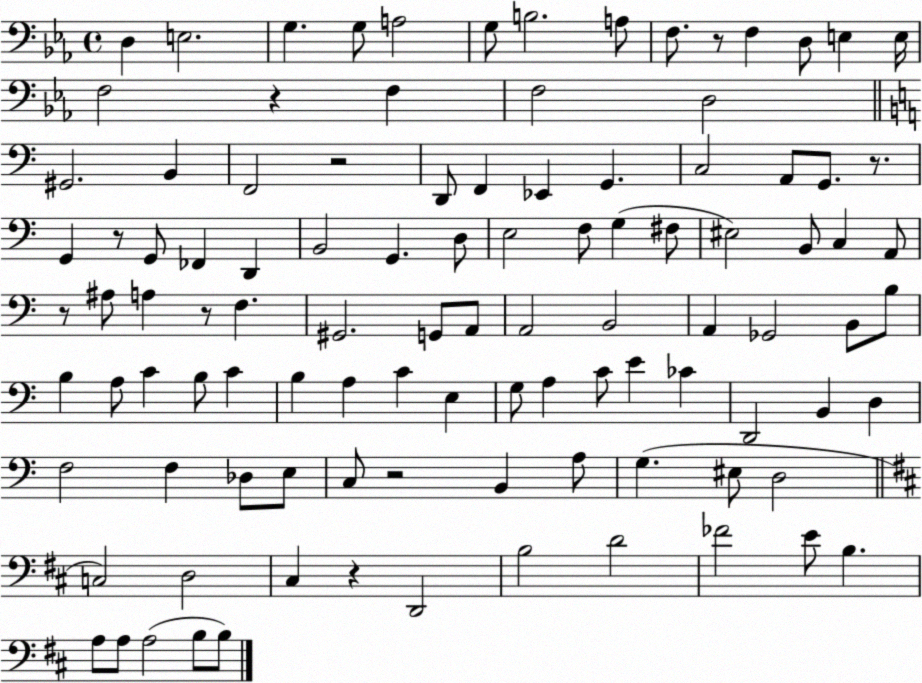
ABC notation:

X:1
T:
M:C
L:1/8
K:Eb clef=bass
D,2 =E,6 | G,3 G, =A,4 | G, =B,6 =A, | F,3/2 z F,2 D, =E,2 =E,/2 |
F,4 z2 F,2 | F,4 D,4 ||
K:C clef=bass
^G,,6 B,,2 | F,,4 z4 | D,, F,,2 _E,,2 G,,3 | C,4 A,, G,,3/2 z3/2 |
G,,2 z G,, _F,,2 D,,2 | B,,4 G,,3 D, | E,4 F, (G,2 ^F, | ^E,4) B,, C,2 A,, |
z ^A, =A,2 z F,3 | ^G,,6 =G,, A,, | A,,4 B,,4 | A,,2 _G,,4 B,, B, |
B,2 A, C2 B, C2 | B,2 A,2 C2 E,2 | G, A,2 C E2 _C2 | D,,4 B,,2 D,2 |
F,4 F,2 _D, E, | C, z4 B,,2 A, | (G,3 ^E, D,4 ||
K:Bm clef=bass
=C,4) D,4 | C,2 z2 D,,4 | B,4 D4 | _F4 E B,3 |
A, A, (A,4 B, B,) |]